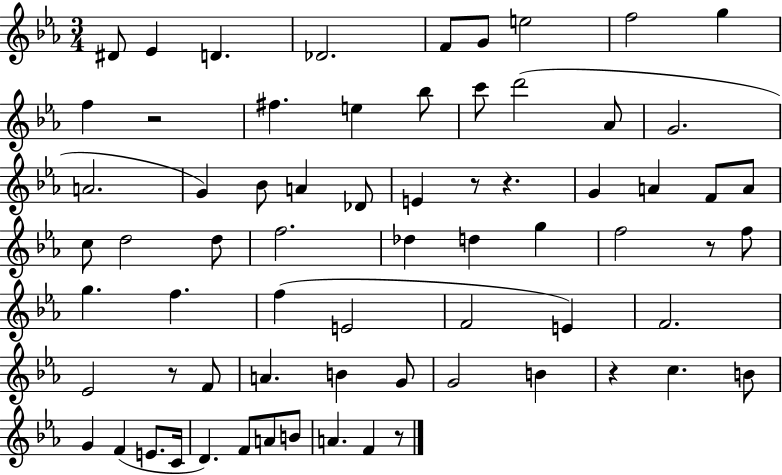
D#4/e Eb4/q D4/q. Db4/h. F4/e G4/e E5/h F5/h G5/q F5/q R/h F#5/q. E5/q Bb5/e C6/e D6/h Ab4/e G4/h. A4/h. G4/q Bb4/e A4/q Db4/e E4/q R/e R/q. G4/q A4/q F4/e A4/e C5/e D5/h D5/e F5/h. Db5/q D5/q G5/q F5/h R/e F5/e G5/q. F5/q. F5/q E4/h F4/h E4/q F4/h. Eb4/h R/e F4/e A4/q. B4/q G4/e G4/h B4/q R/q C5/q. B4/e G4/q F4/q E4/e. C4/s D4/q. F4/e A4/e B4/e A4/q. F4/q R/e